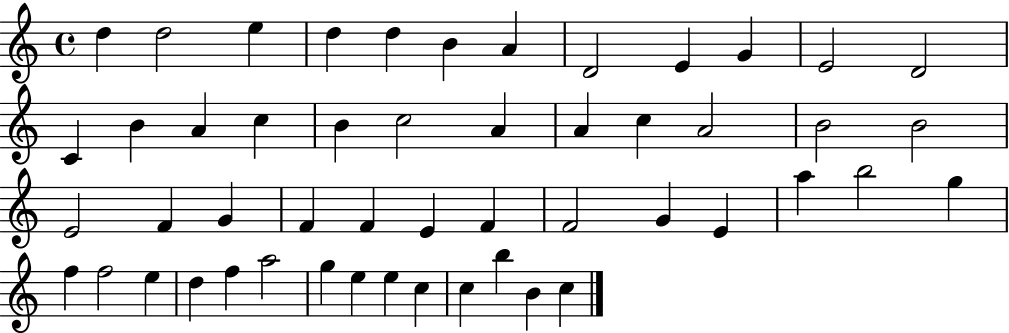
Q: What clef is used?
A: treble